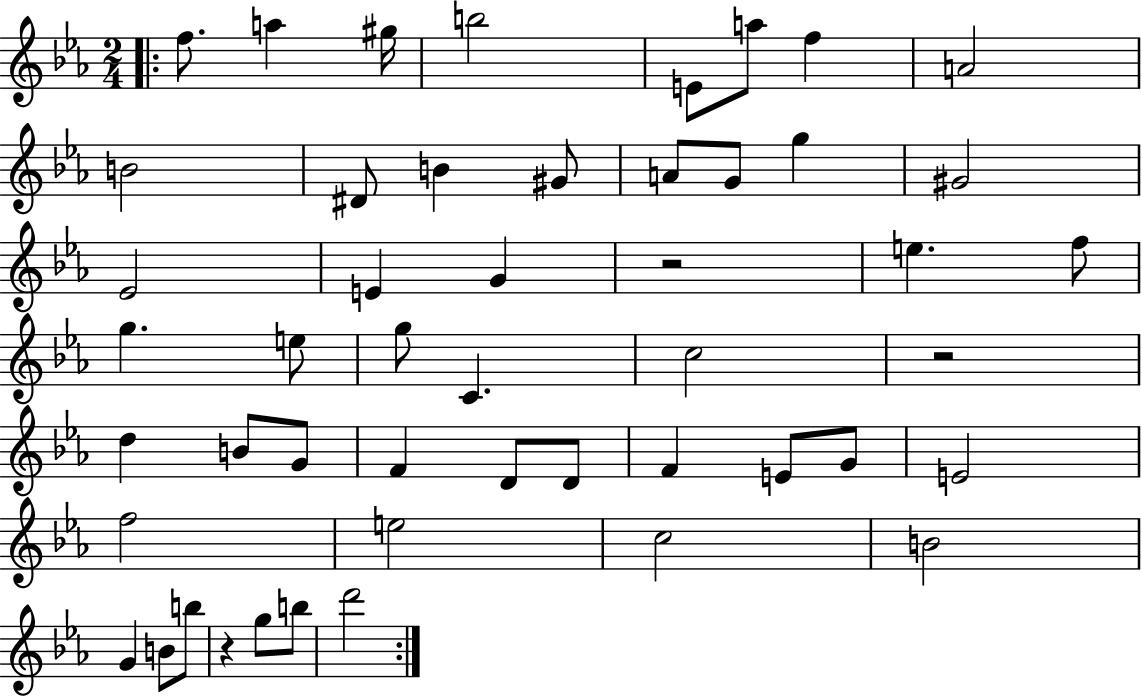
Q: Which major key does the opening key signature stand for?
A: Eb major